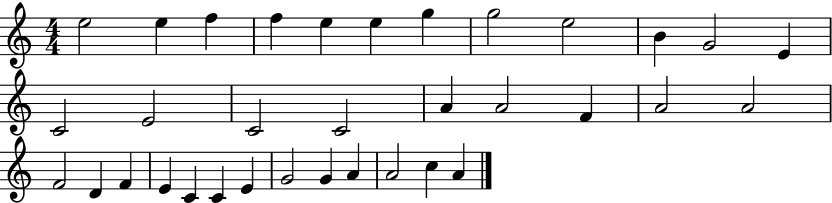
X:1
T:
M:4/4
L:1/8
K:C
e4 e2 f2 | f2 e2 e2 g2 | g4 e4 | B2 G4 E2 |
C4 E4 | C4 C4 | A2 A4 F2 | A4 A4 |
F4 D2 F2 | E2 C2 C2 E2 | G4 G2 A2 | A4 c2 A2 |]